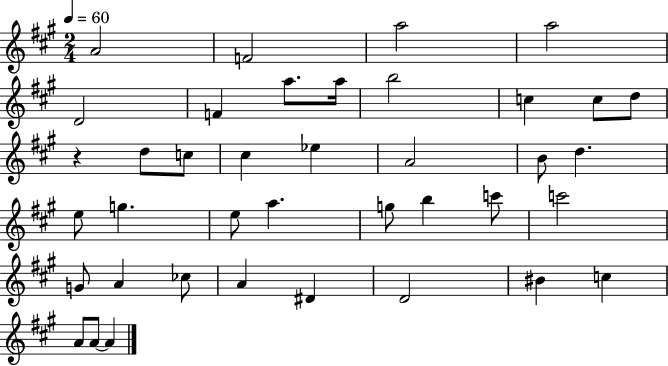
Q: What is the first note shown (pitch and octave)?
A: A4